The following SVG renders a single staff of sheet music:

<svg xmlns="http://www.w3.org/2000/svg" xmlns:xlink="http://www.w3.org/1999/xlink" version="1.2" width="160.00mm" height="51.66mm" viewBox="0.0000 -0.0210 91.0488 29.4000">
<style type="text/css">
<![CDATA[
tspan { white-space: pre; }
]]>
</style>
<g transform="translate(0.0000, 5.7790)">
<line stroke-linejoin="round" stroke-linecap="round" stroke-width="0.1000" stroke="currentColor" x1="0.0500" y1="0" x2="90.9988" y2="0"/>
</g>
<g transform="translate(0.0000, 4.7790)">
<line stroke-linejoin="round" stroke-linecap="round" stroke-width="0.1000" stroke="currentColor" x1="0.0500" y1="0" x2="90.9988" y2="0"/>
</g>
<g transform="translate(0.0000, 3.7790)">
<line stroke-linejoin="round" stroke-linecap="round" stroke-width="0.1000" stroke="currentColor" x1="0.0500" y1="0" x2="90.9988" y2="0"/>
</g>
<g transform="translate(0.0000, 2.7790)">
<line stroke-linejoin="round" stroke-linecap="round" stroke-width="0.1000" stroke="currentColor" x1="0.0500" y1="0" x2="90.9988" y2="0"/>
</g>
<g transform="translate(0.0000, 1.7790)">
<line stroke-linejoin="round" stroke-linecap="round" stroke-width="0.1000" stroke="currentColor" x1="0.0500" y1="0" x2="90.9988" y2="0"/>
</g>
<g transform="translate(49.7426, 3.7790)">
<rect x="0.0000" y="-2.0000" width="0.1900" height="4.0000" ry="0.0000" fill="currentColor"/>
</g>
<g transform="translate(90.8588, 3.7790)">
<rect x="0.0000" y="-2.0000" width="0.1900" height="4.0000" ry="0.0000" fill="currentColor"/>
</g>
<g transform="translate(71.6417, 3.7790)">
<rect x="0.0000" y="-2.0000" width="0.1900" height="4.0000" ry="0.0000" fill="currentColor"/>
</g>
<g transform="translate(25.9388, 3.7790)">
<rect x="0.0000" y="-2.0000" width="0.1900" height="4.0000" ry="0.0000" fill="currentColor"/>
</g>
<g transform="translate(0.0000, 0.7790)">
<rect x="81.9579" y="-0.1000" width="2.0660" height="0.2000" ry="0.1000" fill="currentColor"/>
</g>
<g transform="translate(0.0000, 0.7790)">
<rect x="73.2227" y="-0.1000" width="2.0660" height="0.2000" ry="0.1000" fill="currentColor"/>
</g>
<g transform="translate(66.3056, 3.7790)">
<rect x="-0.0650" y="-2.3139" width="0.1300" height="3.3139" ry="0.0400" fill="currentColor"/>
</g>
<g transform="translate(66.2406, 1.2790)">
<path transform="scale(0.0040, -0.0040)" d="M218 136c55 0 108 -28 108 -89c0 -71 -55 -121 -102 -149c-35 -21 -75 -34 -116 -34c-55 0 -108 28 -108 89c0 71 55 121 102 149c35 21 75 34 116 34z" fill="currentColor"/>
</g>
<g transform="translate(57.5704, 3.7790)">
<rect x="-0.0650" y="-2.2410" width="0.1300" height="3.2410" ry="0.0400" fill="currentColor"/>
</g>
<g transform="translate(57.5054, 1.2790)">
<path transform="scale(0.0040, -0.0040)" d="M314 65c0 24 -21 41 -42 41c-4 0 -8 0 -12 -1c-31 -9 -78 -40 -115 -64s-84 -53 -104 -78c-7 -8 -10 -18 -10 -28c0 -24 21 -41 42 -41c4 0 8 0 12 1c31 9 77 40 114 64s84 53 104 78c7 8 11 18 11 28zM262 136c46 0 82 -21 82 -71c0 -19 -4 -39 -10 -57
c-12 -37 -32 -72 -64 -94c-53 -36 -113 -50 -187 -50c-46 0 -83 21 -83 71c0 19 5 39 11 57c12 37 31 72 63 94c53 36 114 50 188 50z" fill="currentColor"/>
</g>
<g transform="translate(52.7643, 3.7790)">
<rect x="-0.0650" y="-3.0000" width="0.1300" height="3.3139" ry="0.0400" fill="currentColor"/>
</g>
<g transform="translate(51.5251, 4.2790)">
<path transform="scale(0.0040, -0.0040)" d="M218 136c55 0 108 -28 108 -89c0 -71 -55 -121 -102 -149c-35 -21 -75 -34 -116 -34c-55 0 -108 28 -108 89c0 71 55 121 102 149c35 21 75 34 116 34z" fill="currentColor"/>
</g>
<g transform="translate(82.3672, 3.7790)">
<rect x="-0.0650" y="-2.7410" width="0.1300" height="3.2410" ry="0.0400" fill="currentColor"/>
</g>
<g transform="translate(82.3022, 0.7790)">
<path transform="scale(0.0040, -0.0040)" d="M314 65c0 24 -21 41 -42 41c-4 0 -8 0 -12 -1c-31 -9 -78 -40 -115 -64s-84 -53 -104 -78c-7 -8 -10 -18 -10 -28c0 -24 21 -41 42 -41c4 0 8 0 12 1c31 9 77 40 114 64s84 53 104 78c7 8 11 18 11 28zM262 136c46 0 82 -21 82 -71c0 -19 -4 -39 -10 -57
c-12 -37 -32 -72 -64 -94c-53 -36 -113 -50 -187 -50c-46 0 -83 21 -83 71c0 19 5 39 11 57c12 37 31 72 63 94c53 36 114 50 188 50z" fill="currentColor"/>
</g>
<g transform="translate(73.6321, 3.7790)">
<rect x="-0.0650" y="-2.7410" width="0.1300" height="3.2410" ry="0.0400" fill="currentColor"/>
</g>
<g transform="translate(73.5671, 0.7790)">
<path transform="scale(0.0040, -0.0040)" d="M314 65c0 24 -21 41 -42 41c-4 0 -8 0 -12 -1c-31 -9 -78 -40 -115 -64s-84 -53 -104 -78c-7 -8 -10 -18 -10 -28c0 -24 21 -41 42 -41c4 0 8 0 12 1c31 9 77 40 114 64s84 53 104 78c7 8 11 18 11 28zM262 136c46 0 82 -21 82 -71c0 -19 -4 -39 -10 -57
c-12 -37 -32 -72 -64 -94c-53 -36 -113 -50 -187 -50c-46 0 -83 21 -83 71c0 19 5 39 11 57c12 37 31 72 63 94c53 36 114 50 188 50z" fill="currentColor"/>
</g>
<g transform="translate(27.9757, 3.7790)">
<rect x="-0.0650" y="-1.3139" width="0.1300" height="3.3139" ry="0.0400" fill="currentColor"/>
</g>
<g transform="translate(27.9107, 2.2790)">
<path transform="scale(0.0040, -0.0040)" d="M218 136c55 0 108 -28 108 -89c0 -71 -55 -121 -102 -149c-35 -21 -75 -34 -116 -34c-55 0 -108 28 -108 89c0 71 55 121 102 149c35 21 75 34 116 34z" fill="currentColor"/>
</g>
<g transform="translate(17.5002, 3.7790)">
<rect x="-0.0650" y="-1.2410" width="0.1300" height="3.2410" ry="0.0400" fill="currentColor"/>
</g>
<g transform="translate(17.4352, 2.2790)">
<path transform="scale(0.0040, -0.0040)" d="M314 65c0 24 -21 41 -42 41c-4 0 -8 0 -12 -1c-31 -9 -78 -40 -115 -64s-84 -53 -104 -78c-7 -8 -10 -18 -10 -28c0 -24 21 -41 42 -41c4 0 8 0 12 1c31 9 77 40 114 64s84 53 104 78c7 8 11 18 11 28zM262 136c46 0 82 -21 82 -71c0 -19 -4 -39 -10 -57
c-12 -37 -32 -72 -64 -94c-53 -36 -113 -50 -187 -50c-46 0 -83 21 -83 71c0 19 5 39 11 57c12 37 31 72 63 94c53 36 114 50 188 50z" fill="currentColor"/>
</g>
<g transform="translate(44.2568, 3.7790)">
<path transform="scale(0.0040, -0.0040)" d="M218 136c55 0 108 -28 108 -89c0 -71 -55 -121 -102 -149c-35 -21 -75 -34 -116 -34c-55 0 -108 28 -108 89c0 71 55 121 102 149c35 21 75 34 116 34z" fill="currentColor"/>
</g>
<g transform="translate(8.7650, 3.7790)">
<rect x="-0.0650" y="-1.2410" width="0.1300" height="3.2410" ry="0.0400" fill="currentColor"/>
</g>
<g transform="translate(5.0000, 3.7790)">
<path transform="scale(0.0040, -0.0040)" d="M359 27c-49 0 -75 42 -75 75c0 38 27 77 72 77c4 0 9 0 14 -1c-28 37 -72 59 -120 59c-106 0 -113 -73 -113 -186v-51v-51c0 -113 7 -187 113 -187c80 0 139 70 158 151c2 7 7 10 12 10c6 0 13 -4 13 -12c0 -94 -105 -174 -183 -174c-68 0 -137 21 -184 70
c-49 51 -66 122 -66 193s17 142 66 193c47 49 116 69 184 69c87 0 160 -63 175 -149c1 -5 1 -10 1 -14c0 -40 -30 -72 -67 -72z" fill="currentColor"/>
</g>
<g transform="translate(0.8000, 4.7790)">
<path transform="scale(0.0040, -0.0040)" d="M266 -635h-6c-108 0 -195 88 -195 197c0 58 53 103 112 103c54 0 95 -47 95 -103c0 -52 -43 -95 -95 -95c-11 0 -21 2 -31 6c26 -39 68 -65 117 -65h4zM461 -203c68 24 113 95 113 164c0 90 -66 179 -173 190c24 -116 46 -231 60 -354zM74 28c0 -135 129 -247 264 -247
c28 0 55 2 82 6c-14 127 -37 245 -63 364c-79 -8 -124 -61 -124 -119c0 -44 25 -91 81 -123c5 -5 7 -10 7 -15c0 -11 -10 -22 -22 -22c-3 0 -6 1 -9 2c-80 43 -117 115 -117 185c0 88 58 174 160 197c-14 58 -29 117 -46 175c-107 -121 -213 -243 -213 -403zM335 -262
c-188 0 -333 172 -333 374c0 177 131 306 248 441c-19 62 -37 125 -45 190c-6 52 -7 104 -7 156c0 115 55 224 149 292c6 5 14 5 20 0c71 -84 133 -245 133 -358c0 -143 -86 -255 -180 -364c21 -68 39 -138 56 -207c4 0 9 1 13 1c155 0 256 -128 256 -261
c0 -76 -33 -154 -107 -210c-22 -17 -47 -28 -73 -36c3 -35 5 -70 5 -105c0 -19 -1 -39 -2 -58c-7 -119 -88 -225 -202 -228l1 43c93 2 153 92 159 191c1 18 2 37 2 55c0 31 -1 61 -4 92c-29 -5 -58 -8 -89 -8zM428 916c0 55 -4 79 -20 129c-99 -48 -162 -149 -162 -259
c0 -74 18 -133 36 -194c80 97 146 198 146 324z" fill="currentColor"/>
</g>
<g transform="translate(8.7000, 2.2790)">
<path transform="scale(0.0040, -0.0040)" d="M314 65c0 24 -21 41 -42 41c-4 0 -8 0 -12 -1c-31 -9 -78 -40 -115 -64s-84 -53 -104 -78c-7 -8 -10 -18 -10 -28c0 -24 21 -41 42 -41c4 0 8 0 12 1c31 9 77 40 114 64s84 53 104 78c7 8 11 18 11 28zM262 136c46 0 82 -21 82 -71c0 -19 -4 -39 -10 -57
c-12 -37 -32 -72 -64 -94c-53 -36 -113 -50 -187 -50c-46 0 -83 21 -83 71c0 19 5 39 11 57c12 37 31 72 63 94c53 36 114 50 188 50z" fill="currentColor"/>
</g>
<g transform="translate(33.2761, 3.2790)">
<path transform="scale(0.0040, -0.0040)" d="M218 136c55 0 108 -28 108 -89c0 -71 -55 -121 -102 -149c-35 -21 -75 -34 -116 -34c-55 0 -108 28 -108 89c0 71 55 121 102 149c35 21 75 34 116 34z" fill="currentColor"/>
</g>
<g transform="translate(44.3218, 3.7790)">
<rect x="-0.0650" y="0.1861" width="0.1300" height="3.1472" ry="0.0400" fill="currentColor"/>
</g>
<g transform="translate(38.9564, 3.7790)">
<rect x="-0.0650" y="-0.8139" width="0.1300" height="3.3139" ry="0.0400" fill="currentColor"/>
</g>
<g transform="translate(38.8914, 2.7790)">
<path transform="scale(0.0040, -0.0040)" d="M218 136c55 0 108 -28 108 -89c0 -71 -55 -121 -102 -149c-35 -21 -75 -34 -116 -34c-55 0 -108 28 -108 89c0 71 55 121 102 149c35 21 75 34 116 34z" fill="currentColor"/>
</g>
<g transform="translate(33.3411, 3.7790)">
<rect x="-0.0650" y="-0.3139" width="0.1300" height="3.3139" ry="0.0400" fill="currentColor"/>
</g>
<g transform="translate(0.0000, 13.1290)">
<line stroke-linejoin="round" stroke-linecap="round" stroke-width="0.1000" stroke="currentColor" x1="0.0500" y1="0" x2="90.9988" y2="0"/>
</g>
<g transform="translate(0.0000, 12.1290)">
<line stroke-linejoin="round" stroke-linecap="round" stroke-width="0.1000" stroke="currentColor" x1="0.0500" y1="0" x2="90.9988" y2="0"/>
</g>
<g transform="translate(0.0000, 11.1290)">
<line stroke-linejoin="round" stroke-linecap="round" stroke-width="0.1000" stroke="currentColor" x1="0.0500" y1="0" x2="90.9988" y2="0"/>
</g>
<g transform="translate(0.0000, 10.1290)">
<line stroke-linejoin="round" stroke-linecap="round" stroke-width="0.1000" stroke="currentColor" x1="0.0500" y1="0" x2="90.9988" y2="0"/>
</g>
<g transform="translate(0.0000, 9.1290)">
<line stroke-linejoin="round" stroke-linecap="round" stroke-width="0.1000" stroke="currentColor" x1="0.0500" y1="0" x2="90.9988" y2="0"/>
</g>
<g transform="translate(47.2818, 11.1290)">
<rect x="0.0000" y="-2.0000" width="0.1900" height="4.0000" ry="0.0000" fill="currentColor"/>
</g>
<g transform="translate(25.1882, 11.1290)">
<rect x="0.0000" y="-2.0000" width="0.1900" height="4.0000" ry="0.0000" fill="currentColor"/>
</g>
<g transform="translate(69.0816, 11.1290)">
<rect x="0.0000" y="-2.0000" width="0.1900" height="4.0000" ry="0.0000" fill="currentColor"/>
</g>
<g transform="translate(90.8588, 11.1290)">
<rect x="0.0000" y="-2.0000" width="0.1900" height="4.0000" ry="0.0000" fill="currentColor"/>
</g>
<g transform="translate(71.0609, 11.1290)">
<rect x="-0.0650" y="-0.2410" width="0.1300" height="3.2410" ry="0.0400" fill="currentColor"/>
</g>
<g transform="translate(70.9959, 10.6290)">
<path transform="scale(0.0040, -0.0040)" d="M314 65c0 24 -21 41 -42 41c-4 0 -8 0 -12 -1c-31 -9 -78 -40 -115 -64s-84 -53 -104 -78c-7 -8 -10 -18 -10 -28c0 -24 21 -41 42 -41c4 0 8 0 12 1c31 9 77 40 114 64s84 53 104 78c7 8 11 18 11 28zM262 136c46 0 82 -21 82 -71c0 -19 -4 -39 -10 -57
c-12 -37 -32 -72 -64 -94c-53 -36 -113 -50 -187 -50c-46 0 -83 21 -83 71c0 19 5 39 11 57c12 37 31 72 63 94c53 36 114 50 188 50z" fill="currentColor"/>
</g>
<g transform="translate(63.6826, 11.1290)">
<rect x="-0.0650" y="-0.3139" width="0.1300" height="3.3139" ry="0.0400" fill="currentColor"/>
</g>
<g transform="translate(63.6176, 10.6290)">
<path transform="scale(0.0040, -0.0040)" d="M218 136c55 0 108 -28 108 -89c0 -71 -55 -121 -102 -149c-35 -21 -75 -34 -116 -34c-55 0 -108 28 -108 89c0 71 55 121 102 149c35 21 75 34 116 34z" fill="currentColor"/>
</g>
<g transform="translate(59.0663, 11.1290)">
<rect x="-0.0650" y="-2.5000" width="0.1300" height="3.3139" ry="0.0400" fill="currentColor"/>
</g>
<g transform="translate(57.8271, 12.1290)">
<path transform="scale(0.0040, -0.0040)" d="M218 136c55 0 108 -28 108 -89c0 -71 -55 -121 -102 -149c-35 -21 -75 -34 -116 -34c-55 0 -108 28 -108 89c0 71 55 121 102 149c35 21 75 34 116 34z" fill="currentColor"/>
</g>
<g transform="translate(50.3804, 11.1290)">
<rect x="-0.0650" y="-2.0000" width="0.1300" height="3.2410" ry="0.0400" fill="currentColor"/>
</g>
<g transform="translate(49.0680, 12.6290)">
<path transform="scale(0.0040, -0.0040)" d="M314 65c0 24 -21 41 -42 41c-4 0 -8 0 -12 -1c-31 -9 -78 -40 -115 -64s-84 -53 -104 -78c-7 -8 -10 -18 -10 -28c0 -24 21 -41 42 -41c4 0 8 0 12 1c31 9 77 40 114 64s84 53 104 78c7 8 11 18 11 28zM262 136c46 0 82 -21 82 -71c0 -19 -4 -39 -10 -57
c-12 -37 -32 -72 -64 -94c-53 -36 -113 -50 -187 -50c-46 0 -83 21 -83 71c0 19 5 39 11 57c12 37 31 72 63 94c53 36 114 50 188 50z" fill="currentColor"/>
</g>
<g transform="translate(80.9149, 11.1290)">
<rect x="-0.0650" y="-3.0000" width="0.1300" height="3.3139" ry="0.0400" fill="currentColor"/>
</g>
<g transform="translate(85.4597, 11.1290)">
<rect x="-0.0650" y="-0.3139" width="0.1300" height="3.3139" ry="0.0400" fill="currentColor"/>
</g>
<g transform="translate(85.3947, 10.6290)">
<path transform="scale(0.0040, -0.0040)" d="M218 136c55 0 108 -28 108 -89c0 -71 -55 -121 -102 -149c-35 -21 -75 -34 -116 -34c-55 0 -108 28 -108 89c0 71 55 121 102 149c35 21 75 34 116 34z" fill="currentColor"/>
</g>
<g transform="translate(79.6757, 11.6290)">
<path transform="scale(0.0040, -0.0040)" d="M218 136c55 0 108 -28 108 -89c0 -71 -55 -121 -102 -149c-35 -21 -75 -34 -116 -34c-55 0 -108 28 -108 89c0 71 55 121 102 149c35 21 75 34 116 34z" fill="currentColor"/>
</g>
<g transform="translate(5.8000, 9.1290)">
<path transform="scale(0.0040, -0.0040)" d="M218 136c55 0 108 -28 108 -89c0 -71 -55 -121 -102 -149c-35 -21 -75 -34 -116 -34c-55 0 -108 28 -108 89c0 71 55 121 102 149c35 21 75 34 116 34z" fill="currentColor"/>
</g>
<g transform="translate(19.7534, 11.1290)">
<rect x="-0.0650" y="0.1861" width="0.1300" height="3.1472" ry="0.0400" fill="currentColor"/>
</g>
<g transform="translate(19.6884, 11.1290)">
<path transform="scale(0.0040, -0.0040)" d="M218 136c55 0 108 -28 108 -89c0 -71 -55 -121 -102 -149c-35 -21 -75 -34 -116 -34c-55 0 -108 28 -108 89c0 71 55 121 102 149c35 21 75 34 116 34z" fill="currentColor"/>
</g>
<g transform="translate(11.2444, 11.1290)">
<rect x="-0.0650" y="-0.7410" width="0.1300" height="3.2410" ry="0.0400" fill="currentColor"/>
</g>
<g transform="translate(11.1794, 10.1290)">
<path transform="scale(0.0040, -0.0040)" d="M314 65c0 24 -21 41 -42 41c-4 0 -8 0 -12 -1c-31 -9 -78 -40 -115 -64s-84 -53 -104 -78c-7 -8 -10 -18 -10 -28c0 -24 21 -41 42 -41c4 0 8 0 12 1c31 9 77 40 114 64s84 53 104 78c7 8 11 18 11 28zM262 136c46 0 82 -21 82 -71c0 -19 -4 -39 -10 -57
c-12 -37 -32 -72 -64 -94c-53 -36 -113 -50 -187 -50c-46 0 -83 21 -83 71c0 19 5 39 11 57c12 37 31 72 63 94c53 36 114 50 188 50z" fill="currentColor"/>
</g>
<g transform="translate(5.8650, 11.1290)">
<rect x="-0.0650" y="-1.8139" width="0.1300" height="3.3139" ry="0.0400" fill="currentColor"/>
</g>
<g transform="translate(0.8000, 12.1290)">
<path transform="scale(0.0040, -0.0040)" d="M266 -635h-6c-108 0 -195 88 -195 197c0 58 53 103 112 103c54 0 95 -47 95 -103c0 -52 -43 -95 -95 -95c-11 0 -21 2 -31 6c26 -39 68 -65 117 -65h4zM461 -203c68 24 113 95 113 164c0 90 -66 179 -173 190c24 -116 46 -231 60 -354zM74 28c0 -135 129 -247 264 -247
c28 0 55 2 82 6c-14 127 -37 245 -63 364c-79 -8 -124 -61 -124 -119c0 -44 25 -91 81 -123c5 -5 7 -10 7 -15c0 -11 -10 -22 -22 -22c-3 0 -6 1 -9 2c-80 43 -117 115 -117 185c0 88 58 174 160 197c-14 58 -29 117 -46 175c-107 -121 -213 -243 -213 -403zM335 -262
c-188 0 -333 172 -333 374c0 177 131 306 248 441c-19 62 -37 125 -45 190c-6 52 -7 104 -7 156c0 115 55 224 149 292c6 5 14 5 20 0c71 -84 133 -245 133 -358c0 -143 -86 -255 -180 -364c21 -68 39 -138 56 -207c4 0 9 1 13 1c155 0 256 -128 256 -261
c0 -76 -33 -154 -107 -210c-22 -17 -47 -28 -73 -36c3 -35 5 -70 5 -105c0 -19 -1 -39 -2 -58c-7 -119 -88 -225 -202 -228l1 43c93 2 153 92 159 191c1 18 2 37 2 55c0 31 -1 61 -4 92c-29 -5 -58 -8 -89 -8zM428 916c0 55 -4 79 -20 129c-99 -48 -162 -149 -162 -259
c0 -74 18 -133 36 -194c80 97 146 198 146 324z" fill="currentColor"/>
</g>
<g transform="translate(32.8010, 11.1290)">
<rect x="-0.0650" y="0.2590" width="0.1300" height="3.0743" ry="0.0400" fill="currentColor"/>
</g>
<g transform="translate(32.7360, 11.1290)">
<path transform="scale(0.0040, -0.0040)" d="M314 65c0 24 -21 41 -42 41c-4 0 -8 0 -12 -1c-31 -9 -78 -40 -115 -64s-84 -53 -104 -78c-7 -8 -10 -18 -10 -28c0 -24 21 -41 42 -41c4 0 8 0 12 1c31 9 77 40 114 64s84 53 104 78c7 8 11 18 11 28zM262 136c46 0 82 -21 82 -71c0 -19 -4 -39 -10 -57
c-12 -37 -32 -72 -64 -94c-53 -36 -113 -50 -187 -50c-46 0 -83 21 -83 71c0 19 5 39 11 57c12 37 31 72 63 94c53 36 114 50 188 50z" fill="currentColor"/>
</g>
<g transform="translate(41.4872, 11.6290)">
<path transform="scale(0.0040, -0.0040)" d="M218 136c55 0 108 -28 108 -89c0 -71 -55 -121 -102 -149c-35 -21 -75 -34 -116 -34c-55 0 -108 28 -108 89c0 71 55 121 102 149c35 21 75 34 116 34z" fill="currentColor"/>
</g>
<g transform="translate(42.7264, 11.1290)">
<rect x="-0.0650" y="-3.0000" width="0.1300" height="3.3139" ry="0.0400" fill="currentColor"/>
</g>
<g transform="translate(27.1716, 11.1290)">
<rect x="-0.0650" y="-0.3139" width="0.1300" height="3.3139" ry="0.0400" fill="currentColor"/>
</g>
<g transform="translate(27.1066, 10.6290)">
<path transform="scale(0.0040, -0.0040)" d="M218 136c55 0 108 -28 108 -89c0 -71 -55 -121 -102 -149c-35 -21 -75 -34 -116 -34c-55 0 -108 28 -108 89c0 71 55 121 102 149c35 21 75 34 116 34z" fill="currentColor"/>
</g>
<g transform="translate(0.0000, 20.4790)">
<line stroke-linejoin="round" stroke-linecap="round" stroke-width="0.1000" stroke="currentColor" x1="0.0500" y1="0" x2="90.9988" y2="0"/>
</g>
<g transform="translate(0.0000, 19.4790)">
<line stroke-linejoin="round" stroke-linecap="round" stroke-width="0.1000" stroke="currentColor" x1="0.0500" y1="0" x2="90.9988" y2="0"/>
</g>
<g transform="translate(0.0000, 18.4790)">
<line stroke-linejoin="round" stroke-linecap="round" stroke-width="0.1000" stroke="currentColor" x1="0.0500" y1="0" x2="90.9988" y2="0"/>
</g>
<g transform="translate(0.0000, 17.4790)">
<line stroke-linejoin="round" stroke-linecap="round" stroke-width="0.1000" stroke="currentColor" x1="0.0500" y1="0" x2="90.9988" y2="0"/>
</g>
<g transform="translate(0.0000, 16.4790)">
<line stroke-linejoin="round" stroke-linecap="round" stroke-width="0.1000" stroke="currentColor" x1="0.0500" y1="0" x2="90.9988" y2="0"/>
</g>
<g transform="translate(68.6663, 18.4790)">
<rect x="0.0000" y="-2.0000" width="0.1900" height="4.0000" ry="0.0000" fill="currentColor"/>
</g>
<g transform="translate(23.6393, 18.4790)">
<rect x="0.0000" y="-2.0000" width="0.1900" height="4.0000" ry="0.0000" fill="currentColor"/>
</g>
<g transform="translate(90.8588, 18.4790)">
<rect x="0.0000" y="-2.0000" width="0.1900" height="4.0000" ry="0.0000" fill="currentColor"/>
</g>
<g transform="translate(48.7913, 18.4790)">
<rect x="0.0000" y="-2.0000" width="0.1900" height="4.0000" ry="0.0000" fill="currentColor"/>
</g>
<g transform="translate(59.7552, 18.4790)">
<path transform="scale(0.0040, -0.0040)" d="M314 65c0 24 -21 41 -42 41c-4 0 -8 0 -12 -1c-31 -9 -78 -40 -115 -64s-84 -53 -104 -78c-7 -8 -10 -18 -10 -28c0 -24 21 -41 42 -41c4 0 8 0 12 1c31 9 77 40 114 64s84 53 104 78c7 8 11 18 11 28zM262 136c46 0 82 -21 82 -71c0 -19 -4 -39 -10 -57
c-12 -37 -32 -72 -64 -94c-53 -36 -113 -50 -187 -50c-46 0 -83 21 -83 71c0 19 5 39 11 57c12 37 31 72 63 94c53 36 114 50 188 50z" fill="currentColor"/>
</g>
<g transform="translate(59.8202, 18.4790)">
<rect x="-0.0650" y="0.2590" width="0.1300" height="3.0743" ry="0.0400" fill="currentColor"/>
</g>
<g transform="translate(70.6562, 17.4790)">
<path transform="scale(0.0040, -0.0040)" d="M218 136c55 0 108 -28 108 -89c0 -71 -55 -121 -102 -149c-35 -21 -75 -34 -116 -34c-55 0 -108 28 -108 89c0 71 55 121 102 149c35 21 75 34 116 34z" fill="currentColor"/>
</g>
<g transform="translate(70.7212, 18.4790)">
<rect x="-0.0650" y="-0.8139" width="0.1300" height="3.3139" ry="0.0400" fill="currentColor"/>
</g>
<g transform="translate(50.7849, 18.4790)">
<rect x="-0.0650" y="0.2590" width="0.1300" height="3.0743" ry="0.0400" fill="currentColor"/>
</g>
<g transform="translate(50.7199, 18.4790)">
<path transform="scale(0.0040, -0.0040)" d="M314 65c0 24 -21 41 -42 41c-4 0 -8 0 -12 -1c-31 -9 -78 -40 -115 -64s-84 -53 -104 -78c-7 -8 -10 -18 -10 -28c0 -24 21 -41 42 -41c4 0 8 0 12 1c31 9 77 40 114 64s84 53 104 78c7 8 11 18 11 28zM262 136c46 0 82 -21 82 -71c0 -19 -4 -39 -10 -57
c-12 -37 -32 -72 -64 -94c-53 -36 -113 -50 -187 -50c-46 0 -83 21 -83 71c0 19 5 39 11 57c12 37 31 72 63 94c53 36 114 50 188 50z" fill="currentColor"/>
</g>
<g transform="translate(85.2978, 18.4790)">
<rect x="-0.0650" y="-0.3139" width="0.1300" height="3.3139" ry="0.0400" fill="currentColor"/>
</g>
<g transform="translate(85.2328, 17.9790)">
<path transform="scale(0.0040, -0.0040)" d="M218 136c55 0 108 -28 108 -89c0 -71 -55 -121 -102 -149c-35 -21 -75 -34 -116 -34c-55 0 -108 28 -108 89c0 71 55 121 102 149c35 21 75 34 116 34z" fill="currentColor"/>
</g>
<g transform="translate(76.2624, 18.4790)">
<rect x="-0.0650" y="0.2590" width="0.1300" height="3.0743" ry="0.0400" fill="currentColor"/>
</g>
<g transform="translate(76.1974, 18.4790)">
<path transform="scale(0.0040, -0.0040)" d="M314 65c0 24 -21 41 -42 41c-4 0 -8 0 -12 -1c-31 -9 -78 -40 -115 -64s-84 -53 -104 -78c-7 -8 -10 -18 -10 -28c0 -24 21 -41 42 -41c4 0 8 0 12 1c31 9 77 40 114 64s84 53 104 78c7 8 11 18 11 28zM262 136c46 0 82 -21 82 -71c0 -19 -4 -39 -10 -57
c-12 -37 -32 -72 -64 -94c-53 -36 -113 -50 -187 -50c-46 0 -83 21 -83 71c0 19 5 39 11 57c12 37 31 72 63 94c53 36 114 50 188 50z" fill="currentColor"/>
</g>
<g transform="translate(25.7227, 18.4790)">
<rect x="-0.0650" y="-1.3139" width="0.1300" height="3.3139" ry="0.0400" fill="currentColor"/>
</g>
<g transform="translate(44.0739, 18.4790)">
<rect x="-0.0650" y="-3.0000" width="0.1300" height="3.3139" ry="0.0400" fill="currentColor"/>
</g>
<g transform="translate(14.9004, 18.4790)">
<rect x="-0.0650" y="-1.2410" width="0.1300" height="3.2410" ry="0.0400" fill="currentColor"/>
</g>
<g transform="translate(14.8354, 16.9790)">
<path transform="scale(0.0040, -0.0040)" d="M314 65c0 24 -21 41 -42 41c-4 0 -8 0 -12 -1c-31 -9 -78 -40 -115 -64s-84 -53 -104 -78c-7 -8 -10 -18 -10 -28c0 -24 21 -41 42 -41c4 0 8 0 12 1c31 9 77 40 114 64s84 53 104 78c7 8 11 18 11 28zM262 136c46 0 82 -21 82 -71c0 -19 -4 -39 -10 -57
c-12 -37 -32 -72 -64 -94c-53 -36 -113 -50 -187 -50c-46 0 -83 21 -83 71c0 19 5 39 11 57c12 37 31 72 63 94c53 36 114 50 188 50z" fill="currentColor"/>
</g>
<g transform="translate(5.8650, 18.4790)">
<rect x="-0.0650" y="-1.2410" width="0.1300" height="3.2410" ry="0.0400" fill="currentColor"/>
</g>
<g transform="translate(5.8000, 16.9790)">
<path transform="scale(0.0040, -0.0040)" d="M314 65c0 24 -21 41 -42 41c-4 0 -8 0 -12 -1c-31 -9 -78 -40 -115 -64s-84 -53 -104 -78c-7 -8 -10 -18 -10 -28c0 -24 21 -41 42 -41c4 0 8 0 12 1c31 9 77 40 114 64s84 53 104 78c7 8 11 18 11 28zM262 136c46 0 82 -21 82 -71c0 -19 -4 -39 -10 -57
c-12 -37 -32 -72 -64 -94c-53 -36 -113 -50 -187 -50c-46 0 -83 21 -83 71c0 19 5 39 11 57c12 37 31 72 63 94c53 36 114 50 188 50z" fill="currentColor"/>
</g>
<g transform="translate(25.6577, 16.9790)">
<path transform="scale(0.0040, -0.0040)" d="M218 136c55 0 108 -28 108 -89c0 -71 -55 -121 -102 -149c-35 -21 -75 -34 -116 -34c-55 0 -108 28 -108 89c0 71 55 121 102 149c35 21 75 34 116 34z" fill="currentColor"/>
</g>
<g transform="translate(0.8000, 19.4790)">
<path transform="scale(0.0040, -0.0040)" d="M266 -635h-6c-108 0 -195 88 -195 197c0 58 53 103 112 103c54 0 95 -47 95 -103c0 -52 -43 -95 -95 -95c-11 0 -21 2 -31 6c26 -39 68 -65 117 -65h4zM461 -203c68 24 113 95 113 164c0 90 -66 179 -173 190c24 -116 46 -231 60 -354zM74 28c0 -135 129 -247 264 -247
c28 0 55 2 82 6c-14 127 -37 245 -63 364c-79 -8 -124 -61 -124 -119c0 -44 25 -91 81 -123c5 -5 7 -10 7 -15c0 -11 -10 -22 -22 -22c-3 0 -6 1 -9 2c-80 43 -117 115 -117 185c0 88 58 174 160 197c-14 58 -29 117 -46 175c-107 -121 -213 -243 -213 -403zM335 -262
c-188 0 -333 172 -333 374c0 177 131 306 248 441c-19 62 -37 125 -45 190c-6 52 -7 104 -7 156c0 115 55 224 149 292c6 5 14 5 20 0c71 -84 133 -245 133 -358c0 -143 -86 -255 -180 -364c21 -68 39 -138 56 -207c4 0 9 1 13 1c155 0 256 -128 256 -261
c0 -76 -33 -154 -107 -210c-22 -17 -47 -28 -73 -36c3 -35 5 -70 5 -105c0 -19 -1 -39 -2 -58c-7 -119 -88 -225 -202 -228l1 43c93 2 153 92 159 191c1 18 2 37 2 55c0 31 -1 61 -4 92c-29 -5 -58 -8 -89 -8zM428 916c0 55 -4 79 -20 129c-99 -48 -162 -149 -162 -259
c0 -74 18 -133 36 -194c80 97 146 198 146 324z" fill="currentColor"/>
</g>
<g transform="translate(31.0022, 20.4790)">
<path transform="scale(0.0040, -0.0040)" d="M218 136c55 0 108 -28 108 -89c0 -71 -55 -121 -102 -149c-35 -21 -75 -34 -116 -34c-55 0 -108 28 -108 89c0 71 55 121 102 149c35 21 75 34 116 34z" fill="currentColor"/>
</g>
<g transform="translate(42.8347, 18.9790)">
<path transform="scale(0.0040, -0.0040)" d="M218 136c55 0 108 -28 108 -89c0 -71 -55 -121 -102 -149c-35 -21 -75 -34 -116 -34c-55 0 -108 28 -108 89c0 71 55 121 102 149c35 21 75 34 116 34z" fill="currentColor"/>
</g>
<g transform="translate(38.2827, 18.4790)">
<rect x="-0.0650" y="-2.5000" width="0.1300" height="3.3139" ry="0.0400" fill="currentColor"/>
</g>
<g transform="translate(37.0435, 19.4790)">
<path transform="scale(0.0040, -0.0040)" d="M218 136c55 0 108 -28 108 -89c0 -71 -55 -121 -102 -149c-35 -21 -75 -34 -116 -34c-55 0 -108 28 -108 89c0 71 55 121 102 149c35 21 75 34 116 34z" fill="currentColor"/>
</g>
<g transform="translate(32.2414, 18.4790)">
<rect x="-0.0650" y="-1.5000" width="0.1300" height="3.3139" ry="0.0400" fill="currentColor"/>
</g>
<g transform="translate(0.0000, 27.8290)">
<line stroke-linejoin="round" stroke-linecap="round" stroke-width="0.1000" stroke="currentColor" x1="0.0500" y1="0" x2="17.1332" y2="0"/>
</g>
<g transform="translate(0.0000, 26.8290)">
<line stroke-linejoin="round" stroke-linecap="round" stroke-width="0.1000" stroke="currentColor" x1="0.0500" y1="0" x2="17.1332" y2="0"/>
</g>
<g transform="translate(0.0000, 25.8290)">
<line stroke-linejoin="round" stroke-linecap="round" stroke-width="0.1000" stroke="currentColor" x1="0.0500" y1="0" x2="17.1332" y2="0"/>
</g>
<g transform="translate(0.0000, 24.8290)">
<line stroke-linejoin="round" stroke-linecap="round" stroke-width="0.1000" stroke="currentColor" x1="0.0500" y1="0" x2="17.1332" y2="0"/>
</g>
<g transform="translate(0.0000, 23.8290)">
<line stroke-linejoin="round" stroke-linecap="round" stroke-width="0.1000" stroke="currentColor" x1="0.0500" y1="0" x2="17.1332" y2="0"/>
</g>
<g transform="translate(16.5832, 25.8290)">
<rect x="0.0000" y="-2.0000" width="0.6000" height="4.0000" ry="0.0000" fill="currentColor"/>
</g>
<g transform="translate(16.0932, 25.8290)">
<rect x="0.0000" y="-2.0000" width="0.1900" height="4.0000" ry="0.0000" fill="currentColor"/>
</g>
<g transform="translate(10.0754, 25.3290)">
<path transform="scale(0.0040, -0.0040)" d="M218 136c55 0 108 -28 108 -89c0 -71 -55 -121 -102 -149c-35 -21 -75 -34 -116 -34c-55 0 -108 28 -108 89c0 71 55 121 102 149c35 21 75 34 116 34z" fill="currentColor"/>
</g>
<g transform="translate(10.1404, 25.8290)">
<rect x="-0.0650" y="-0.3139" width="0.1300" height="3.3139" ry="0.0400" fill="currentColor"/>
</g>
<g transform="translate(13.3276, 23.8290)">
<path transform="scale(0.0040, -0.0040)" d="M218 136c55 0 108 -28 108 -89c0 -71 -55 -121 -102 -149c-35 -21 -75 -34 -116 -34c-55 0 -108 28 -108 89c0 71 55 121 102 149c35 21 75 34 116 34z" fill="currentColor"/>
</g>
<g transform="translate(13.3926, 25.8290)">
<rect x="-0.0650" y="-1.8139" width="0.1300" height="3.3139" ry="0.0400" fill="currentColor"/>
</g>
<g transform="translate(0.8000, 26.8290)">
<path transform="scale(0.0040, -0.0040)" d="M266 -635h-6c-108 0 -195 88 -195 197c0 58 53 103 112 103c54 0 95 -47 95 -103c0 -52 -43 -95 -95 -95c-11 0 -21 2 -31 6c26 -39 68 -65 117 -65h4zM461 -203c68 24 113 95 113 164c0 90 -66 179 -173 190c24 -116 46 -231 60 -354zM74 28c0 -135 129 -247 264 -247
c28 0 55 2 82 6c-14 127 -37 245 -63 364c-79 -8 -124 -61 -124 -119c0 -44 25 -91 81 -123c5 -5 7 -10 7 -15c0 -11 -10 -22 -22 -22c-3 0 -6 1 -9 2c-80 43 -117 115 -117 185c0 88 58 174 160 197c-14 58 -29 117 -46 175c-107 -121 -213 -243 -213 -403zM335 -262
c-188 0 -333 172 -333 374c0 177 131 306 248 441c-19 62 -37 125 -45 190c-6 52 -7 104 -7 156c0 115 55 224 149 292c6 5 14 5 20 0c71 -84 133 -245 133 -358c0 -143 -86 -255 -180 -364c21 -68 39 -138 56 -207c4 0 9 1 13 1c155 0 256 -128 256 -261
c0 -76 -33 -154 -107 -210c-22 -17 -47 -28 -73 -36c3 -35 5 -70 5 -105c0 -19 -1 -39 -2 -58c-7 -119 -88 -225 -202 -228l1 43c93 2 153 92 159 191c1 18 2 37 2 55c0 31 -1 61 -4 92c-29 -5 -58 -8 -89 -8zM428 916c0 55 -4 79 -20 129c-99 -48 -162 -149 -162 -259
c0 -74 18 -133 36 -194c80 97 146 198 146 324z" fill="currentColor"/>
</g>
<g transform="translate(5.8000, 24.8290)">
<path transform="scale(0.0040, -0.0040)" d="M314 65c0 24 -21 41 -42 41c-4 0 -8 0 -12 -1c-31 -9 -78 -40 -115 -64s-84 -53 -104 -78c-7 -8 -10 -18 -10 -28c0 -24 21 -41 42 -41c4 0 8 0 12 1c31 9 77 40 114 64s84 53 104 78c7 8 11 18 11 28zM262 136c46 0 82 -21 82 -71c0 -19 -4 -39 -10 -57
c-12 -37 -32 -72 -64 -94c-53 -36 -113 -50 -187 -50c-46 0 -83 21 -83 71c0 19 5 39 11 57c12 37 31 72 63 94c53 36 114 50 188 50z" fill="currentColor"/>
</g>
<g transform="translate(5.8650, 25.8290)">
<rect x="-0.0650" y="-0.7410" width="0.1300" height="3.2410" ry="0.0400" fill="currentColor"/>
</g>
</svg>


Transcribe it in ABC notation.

X:1
T:
M:C
L:1/8
K:C
e4 e4 | e2 c2 d2 B2 | A2 g4 g2 | a4 a4 |
f2 d4 B2 | c2 B4 A2 | F4 G2 c2 | c4 A2 c2 |
e4 e4 | e2 E2 G2 A2 | B4 B4 | d2 B4 c2 |
d4 c2 f2 |]